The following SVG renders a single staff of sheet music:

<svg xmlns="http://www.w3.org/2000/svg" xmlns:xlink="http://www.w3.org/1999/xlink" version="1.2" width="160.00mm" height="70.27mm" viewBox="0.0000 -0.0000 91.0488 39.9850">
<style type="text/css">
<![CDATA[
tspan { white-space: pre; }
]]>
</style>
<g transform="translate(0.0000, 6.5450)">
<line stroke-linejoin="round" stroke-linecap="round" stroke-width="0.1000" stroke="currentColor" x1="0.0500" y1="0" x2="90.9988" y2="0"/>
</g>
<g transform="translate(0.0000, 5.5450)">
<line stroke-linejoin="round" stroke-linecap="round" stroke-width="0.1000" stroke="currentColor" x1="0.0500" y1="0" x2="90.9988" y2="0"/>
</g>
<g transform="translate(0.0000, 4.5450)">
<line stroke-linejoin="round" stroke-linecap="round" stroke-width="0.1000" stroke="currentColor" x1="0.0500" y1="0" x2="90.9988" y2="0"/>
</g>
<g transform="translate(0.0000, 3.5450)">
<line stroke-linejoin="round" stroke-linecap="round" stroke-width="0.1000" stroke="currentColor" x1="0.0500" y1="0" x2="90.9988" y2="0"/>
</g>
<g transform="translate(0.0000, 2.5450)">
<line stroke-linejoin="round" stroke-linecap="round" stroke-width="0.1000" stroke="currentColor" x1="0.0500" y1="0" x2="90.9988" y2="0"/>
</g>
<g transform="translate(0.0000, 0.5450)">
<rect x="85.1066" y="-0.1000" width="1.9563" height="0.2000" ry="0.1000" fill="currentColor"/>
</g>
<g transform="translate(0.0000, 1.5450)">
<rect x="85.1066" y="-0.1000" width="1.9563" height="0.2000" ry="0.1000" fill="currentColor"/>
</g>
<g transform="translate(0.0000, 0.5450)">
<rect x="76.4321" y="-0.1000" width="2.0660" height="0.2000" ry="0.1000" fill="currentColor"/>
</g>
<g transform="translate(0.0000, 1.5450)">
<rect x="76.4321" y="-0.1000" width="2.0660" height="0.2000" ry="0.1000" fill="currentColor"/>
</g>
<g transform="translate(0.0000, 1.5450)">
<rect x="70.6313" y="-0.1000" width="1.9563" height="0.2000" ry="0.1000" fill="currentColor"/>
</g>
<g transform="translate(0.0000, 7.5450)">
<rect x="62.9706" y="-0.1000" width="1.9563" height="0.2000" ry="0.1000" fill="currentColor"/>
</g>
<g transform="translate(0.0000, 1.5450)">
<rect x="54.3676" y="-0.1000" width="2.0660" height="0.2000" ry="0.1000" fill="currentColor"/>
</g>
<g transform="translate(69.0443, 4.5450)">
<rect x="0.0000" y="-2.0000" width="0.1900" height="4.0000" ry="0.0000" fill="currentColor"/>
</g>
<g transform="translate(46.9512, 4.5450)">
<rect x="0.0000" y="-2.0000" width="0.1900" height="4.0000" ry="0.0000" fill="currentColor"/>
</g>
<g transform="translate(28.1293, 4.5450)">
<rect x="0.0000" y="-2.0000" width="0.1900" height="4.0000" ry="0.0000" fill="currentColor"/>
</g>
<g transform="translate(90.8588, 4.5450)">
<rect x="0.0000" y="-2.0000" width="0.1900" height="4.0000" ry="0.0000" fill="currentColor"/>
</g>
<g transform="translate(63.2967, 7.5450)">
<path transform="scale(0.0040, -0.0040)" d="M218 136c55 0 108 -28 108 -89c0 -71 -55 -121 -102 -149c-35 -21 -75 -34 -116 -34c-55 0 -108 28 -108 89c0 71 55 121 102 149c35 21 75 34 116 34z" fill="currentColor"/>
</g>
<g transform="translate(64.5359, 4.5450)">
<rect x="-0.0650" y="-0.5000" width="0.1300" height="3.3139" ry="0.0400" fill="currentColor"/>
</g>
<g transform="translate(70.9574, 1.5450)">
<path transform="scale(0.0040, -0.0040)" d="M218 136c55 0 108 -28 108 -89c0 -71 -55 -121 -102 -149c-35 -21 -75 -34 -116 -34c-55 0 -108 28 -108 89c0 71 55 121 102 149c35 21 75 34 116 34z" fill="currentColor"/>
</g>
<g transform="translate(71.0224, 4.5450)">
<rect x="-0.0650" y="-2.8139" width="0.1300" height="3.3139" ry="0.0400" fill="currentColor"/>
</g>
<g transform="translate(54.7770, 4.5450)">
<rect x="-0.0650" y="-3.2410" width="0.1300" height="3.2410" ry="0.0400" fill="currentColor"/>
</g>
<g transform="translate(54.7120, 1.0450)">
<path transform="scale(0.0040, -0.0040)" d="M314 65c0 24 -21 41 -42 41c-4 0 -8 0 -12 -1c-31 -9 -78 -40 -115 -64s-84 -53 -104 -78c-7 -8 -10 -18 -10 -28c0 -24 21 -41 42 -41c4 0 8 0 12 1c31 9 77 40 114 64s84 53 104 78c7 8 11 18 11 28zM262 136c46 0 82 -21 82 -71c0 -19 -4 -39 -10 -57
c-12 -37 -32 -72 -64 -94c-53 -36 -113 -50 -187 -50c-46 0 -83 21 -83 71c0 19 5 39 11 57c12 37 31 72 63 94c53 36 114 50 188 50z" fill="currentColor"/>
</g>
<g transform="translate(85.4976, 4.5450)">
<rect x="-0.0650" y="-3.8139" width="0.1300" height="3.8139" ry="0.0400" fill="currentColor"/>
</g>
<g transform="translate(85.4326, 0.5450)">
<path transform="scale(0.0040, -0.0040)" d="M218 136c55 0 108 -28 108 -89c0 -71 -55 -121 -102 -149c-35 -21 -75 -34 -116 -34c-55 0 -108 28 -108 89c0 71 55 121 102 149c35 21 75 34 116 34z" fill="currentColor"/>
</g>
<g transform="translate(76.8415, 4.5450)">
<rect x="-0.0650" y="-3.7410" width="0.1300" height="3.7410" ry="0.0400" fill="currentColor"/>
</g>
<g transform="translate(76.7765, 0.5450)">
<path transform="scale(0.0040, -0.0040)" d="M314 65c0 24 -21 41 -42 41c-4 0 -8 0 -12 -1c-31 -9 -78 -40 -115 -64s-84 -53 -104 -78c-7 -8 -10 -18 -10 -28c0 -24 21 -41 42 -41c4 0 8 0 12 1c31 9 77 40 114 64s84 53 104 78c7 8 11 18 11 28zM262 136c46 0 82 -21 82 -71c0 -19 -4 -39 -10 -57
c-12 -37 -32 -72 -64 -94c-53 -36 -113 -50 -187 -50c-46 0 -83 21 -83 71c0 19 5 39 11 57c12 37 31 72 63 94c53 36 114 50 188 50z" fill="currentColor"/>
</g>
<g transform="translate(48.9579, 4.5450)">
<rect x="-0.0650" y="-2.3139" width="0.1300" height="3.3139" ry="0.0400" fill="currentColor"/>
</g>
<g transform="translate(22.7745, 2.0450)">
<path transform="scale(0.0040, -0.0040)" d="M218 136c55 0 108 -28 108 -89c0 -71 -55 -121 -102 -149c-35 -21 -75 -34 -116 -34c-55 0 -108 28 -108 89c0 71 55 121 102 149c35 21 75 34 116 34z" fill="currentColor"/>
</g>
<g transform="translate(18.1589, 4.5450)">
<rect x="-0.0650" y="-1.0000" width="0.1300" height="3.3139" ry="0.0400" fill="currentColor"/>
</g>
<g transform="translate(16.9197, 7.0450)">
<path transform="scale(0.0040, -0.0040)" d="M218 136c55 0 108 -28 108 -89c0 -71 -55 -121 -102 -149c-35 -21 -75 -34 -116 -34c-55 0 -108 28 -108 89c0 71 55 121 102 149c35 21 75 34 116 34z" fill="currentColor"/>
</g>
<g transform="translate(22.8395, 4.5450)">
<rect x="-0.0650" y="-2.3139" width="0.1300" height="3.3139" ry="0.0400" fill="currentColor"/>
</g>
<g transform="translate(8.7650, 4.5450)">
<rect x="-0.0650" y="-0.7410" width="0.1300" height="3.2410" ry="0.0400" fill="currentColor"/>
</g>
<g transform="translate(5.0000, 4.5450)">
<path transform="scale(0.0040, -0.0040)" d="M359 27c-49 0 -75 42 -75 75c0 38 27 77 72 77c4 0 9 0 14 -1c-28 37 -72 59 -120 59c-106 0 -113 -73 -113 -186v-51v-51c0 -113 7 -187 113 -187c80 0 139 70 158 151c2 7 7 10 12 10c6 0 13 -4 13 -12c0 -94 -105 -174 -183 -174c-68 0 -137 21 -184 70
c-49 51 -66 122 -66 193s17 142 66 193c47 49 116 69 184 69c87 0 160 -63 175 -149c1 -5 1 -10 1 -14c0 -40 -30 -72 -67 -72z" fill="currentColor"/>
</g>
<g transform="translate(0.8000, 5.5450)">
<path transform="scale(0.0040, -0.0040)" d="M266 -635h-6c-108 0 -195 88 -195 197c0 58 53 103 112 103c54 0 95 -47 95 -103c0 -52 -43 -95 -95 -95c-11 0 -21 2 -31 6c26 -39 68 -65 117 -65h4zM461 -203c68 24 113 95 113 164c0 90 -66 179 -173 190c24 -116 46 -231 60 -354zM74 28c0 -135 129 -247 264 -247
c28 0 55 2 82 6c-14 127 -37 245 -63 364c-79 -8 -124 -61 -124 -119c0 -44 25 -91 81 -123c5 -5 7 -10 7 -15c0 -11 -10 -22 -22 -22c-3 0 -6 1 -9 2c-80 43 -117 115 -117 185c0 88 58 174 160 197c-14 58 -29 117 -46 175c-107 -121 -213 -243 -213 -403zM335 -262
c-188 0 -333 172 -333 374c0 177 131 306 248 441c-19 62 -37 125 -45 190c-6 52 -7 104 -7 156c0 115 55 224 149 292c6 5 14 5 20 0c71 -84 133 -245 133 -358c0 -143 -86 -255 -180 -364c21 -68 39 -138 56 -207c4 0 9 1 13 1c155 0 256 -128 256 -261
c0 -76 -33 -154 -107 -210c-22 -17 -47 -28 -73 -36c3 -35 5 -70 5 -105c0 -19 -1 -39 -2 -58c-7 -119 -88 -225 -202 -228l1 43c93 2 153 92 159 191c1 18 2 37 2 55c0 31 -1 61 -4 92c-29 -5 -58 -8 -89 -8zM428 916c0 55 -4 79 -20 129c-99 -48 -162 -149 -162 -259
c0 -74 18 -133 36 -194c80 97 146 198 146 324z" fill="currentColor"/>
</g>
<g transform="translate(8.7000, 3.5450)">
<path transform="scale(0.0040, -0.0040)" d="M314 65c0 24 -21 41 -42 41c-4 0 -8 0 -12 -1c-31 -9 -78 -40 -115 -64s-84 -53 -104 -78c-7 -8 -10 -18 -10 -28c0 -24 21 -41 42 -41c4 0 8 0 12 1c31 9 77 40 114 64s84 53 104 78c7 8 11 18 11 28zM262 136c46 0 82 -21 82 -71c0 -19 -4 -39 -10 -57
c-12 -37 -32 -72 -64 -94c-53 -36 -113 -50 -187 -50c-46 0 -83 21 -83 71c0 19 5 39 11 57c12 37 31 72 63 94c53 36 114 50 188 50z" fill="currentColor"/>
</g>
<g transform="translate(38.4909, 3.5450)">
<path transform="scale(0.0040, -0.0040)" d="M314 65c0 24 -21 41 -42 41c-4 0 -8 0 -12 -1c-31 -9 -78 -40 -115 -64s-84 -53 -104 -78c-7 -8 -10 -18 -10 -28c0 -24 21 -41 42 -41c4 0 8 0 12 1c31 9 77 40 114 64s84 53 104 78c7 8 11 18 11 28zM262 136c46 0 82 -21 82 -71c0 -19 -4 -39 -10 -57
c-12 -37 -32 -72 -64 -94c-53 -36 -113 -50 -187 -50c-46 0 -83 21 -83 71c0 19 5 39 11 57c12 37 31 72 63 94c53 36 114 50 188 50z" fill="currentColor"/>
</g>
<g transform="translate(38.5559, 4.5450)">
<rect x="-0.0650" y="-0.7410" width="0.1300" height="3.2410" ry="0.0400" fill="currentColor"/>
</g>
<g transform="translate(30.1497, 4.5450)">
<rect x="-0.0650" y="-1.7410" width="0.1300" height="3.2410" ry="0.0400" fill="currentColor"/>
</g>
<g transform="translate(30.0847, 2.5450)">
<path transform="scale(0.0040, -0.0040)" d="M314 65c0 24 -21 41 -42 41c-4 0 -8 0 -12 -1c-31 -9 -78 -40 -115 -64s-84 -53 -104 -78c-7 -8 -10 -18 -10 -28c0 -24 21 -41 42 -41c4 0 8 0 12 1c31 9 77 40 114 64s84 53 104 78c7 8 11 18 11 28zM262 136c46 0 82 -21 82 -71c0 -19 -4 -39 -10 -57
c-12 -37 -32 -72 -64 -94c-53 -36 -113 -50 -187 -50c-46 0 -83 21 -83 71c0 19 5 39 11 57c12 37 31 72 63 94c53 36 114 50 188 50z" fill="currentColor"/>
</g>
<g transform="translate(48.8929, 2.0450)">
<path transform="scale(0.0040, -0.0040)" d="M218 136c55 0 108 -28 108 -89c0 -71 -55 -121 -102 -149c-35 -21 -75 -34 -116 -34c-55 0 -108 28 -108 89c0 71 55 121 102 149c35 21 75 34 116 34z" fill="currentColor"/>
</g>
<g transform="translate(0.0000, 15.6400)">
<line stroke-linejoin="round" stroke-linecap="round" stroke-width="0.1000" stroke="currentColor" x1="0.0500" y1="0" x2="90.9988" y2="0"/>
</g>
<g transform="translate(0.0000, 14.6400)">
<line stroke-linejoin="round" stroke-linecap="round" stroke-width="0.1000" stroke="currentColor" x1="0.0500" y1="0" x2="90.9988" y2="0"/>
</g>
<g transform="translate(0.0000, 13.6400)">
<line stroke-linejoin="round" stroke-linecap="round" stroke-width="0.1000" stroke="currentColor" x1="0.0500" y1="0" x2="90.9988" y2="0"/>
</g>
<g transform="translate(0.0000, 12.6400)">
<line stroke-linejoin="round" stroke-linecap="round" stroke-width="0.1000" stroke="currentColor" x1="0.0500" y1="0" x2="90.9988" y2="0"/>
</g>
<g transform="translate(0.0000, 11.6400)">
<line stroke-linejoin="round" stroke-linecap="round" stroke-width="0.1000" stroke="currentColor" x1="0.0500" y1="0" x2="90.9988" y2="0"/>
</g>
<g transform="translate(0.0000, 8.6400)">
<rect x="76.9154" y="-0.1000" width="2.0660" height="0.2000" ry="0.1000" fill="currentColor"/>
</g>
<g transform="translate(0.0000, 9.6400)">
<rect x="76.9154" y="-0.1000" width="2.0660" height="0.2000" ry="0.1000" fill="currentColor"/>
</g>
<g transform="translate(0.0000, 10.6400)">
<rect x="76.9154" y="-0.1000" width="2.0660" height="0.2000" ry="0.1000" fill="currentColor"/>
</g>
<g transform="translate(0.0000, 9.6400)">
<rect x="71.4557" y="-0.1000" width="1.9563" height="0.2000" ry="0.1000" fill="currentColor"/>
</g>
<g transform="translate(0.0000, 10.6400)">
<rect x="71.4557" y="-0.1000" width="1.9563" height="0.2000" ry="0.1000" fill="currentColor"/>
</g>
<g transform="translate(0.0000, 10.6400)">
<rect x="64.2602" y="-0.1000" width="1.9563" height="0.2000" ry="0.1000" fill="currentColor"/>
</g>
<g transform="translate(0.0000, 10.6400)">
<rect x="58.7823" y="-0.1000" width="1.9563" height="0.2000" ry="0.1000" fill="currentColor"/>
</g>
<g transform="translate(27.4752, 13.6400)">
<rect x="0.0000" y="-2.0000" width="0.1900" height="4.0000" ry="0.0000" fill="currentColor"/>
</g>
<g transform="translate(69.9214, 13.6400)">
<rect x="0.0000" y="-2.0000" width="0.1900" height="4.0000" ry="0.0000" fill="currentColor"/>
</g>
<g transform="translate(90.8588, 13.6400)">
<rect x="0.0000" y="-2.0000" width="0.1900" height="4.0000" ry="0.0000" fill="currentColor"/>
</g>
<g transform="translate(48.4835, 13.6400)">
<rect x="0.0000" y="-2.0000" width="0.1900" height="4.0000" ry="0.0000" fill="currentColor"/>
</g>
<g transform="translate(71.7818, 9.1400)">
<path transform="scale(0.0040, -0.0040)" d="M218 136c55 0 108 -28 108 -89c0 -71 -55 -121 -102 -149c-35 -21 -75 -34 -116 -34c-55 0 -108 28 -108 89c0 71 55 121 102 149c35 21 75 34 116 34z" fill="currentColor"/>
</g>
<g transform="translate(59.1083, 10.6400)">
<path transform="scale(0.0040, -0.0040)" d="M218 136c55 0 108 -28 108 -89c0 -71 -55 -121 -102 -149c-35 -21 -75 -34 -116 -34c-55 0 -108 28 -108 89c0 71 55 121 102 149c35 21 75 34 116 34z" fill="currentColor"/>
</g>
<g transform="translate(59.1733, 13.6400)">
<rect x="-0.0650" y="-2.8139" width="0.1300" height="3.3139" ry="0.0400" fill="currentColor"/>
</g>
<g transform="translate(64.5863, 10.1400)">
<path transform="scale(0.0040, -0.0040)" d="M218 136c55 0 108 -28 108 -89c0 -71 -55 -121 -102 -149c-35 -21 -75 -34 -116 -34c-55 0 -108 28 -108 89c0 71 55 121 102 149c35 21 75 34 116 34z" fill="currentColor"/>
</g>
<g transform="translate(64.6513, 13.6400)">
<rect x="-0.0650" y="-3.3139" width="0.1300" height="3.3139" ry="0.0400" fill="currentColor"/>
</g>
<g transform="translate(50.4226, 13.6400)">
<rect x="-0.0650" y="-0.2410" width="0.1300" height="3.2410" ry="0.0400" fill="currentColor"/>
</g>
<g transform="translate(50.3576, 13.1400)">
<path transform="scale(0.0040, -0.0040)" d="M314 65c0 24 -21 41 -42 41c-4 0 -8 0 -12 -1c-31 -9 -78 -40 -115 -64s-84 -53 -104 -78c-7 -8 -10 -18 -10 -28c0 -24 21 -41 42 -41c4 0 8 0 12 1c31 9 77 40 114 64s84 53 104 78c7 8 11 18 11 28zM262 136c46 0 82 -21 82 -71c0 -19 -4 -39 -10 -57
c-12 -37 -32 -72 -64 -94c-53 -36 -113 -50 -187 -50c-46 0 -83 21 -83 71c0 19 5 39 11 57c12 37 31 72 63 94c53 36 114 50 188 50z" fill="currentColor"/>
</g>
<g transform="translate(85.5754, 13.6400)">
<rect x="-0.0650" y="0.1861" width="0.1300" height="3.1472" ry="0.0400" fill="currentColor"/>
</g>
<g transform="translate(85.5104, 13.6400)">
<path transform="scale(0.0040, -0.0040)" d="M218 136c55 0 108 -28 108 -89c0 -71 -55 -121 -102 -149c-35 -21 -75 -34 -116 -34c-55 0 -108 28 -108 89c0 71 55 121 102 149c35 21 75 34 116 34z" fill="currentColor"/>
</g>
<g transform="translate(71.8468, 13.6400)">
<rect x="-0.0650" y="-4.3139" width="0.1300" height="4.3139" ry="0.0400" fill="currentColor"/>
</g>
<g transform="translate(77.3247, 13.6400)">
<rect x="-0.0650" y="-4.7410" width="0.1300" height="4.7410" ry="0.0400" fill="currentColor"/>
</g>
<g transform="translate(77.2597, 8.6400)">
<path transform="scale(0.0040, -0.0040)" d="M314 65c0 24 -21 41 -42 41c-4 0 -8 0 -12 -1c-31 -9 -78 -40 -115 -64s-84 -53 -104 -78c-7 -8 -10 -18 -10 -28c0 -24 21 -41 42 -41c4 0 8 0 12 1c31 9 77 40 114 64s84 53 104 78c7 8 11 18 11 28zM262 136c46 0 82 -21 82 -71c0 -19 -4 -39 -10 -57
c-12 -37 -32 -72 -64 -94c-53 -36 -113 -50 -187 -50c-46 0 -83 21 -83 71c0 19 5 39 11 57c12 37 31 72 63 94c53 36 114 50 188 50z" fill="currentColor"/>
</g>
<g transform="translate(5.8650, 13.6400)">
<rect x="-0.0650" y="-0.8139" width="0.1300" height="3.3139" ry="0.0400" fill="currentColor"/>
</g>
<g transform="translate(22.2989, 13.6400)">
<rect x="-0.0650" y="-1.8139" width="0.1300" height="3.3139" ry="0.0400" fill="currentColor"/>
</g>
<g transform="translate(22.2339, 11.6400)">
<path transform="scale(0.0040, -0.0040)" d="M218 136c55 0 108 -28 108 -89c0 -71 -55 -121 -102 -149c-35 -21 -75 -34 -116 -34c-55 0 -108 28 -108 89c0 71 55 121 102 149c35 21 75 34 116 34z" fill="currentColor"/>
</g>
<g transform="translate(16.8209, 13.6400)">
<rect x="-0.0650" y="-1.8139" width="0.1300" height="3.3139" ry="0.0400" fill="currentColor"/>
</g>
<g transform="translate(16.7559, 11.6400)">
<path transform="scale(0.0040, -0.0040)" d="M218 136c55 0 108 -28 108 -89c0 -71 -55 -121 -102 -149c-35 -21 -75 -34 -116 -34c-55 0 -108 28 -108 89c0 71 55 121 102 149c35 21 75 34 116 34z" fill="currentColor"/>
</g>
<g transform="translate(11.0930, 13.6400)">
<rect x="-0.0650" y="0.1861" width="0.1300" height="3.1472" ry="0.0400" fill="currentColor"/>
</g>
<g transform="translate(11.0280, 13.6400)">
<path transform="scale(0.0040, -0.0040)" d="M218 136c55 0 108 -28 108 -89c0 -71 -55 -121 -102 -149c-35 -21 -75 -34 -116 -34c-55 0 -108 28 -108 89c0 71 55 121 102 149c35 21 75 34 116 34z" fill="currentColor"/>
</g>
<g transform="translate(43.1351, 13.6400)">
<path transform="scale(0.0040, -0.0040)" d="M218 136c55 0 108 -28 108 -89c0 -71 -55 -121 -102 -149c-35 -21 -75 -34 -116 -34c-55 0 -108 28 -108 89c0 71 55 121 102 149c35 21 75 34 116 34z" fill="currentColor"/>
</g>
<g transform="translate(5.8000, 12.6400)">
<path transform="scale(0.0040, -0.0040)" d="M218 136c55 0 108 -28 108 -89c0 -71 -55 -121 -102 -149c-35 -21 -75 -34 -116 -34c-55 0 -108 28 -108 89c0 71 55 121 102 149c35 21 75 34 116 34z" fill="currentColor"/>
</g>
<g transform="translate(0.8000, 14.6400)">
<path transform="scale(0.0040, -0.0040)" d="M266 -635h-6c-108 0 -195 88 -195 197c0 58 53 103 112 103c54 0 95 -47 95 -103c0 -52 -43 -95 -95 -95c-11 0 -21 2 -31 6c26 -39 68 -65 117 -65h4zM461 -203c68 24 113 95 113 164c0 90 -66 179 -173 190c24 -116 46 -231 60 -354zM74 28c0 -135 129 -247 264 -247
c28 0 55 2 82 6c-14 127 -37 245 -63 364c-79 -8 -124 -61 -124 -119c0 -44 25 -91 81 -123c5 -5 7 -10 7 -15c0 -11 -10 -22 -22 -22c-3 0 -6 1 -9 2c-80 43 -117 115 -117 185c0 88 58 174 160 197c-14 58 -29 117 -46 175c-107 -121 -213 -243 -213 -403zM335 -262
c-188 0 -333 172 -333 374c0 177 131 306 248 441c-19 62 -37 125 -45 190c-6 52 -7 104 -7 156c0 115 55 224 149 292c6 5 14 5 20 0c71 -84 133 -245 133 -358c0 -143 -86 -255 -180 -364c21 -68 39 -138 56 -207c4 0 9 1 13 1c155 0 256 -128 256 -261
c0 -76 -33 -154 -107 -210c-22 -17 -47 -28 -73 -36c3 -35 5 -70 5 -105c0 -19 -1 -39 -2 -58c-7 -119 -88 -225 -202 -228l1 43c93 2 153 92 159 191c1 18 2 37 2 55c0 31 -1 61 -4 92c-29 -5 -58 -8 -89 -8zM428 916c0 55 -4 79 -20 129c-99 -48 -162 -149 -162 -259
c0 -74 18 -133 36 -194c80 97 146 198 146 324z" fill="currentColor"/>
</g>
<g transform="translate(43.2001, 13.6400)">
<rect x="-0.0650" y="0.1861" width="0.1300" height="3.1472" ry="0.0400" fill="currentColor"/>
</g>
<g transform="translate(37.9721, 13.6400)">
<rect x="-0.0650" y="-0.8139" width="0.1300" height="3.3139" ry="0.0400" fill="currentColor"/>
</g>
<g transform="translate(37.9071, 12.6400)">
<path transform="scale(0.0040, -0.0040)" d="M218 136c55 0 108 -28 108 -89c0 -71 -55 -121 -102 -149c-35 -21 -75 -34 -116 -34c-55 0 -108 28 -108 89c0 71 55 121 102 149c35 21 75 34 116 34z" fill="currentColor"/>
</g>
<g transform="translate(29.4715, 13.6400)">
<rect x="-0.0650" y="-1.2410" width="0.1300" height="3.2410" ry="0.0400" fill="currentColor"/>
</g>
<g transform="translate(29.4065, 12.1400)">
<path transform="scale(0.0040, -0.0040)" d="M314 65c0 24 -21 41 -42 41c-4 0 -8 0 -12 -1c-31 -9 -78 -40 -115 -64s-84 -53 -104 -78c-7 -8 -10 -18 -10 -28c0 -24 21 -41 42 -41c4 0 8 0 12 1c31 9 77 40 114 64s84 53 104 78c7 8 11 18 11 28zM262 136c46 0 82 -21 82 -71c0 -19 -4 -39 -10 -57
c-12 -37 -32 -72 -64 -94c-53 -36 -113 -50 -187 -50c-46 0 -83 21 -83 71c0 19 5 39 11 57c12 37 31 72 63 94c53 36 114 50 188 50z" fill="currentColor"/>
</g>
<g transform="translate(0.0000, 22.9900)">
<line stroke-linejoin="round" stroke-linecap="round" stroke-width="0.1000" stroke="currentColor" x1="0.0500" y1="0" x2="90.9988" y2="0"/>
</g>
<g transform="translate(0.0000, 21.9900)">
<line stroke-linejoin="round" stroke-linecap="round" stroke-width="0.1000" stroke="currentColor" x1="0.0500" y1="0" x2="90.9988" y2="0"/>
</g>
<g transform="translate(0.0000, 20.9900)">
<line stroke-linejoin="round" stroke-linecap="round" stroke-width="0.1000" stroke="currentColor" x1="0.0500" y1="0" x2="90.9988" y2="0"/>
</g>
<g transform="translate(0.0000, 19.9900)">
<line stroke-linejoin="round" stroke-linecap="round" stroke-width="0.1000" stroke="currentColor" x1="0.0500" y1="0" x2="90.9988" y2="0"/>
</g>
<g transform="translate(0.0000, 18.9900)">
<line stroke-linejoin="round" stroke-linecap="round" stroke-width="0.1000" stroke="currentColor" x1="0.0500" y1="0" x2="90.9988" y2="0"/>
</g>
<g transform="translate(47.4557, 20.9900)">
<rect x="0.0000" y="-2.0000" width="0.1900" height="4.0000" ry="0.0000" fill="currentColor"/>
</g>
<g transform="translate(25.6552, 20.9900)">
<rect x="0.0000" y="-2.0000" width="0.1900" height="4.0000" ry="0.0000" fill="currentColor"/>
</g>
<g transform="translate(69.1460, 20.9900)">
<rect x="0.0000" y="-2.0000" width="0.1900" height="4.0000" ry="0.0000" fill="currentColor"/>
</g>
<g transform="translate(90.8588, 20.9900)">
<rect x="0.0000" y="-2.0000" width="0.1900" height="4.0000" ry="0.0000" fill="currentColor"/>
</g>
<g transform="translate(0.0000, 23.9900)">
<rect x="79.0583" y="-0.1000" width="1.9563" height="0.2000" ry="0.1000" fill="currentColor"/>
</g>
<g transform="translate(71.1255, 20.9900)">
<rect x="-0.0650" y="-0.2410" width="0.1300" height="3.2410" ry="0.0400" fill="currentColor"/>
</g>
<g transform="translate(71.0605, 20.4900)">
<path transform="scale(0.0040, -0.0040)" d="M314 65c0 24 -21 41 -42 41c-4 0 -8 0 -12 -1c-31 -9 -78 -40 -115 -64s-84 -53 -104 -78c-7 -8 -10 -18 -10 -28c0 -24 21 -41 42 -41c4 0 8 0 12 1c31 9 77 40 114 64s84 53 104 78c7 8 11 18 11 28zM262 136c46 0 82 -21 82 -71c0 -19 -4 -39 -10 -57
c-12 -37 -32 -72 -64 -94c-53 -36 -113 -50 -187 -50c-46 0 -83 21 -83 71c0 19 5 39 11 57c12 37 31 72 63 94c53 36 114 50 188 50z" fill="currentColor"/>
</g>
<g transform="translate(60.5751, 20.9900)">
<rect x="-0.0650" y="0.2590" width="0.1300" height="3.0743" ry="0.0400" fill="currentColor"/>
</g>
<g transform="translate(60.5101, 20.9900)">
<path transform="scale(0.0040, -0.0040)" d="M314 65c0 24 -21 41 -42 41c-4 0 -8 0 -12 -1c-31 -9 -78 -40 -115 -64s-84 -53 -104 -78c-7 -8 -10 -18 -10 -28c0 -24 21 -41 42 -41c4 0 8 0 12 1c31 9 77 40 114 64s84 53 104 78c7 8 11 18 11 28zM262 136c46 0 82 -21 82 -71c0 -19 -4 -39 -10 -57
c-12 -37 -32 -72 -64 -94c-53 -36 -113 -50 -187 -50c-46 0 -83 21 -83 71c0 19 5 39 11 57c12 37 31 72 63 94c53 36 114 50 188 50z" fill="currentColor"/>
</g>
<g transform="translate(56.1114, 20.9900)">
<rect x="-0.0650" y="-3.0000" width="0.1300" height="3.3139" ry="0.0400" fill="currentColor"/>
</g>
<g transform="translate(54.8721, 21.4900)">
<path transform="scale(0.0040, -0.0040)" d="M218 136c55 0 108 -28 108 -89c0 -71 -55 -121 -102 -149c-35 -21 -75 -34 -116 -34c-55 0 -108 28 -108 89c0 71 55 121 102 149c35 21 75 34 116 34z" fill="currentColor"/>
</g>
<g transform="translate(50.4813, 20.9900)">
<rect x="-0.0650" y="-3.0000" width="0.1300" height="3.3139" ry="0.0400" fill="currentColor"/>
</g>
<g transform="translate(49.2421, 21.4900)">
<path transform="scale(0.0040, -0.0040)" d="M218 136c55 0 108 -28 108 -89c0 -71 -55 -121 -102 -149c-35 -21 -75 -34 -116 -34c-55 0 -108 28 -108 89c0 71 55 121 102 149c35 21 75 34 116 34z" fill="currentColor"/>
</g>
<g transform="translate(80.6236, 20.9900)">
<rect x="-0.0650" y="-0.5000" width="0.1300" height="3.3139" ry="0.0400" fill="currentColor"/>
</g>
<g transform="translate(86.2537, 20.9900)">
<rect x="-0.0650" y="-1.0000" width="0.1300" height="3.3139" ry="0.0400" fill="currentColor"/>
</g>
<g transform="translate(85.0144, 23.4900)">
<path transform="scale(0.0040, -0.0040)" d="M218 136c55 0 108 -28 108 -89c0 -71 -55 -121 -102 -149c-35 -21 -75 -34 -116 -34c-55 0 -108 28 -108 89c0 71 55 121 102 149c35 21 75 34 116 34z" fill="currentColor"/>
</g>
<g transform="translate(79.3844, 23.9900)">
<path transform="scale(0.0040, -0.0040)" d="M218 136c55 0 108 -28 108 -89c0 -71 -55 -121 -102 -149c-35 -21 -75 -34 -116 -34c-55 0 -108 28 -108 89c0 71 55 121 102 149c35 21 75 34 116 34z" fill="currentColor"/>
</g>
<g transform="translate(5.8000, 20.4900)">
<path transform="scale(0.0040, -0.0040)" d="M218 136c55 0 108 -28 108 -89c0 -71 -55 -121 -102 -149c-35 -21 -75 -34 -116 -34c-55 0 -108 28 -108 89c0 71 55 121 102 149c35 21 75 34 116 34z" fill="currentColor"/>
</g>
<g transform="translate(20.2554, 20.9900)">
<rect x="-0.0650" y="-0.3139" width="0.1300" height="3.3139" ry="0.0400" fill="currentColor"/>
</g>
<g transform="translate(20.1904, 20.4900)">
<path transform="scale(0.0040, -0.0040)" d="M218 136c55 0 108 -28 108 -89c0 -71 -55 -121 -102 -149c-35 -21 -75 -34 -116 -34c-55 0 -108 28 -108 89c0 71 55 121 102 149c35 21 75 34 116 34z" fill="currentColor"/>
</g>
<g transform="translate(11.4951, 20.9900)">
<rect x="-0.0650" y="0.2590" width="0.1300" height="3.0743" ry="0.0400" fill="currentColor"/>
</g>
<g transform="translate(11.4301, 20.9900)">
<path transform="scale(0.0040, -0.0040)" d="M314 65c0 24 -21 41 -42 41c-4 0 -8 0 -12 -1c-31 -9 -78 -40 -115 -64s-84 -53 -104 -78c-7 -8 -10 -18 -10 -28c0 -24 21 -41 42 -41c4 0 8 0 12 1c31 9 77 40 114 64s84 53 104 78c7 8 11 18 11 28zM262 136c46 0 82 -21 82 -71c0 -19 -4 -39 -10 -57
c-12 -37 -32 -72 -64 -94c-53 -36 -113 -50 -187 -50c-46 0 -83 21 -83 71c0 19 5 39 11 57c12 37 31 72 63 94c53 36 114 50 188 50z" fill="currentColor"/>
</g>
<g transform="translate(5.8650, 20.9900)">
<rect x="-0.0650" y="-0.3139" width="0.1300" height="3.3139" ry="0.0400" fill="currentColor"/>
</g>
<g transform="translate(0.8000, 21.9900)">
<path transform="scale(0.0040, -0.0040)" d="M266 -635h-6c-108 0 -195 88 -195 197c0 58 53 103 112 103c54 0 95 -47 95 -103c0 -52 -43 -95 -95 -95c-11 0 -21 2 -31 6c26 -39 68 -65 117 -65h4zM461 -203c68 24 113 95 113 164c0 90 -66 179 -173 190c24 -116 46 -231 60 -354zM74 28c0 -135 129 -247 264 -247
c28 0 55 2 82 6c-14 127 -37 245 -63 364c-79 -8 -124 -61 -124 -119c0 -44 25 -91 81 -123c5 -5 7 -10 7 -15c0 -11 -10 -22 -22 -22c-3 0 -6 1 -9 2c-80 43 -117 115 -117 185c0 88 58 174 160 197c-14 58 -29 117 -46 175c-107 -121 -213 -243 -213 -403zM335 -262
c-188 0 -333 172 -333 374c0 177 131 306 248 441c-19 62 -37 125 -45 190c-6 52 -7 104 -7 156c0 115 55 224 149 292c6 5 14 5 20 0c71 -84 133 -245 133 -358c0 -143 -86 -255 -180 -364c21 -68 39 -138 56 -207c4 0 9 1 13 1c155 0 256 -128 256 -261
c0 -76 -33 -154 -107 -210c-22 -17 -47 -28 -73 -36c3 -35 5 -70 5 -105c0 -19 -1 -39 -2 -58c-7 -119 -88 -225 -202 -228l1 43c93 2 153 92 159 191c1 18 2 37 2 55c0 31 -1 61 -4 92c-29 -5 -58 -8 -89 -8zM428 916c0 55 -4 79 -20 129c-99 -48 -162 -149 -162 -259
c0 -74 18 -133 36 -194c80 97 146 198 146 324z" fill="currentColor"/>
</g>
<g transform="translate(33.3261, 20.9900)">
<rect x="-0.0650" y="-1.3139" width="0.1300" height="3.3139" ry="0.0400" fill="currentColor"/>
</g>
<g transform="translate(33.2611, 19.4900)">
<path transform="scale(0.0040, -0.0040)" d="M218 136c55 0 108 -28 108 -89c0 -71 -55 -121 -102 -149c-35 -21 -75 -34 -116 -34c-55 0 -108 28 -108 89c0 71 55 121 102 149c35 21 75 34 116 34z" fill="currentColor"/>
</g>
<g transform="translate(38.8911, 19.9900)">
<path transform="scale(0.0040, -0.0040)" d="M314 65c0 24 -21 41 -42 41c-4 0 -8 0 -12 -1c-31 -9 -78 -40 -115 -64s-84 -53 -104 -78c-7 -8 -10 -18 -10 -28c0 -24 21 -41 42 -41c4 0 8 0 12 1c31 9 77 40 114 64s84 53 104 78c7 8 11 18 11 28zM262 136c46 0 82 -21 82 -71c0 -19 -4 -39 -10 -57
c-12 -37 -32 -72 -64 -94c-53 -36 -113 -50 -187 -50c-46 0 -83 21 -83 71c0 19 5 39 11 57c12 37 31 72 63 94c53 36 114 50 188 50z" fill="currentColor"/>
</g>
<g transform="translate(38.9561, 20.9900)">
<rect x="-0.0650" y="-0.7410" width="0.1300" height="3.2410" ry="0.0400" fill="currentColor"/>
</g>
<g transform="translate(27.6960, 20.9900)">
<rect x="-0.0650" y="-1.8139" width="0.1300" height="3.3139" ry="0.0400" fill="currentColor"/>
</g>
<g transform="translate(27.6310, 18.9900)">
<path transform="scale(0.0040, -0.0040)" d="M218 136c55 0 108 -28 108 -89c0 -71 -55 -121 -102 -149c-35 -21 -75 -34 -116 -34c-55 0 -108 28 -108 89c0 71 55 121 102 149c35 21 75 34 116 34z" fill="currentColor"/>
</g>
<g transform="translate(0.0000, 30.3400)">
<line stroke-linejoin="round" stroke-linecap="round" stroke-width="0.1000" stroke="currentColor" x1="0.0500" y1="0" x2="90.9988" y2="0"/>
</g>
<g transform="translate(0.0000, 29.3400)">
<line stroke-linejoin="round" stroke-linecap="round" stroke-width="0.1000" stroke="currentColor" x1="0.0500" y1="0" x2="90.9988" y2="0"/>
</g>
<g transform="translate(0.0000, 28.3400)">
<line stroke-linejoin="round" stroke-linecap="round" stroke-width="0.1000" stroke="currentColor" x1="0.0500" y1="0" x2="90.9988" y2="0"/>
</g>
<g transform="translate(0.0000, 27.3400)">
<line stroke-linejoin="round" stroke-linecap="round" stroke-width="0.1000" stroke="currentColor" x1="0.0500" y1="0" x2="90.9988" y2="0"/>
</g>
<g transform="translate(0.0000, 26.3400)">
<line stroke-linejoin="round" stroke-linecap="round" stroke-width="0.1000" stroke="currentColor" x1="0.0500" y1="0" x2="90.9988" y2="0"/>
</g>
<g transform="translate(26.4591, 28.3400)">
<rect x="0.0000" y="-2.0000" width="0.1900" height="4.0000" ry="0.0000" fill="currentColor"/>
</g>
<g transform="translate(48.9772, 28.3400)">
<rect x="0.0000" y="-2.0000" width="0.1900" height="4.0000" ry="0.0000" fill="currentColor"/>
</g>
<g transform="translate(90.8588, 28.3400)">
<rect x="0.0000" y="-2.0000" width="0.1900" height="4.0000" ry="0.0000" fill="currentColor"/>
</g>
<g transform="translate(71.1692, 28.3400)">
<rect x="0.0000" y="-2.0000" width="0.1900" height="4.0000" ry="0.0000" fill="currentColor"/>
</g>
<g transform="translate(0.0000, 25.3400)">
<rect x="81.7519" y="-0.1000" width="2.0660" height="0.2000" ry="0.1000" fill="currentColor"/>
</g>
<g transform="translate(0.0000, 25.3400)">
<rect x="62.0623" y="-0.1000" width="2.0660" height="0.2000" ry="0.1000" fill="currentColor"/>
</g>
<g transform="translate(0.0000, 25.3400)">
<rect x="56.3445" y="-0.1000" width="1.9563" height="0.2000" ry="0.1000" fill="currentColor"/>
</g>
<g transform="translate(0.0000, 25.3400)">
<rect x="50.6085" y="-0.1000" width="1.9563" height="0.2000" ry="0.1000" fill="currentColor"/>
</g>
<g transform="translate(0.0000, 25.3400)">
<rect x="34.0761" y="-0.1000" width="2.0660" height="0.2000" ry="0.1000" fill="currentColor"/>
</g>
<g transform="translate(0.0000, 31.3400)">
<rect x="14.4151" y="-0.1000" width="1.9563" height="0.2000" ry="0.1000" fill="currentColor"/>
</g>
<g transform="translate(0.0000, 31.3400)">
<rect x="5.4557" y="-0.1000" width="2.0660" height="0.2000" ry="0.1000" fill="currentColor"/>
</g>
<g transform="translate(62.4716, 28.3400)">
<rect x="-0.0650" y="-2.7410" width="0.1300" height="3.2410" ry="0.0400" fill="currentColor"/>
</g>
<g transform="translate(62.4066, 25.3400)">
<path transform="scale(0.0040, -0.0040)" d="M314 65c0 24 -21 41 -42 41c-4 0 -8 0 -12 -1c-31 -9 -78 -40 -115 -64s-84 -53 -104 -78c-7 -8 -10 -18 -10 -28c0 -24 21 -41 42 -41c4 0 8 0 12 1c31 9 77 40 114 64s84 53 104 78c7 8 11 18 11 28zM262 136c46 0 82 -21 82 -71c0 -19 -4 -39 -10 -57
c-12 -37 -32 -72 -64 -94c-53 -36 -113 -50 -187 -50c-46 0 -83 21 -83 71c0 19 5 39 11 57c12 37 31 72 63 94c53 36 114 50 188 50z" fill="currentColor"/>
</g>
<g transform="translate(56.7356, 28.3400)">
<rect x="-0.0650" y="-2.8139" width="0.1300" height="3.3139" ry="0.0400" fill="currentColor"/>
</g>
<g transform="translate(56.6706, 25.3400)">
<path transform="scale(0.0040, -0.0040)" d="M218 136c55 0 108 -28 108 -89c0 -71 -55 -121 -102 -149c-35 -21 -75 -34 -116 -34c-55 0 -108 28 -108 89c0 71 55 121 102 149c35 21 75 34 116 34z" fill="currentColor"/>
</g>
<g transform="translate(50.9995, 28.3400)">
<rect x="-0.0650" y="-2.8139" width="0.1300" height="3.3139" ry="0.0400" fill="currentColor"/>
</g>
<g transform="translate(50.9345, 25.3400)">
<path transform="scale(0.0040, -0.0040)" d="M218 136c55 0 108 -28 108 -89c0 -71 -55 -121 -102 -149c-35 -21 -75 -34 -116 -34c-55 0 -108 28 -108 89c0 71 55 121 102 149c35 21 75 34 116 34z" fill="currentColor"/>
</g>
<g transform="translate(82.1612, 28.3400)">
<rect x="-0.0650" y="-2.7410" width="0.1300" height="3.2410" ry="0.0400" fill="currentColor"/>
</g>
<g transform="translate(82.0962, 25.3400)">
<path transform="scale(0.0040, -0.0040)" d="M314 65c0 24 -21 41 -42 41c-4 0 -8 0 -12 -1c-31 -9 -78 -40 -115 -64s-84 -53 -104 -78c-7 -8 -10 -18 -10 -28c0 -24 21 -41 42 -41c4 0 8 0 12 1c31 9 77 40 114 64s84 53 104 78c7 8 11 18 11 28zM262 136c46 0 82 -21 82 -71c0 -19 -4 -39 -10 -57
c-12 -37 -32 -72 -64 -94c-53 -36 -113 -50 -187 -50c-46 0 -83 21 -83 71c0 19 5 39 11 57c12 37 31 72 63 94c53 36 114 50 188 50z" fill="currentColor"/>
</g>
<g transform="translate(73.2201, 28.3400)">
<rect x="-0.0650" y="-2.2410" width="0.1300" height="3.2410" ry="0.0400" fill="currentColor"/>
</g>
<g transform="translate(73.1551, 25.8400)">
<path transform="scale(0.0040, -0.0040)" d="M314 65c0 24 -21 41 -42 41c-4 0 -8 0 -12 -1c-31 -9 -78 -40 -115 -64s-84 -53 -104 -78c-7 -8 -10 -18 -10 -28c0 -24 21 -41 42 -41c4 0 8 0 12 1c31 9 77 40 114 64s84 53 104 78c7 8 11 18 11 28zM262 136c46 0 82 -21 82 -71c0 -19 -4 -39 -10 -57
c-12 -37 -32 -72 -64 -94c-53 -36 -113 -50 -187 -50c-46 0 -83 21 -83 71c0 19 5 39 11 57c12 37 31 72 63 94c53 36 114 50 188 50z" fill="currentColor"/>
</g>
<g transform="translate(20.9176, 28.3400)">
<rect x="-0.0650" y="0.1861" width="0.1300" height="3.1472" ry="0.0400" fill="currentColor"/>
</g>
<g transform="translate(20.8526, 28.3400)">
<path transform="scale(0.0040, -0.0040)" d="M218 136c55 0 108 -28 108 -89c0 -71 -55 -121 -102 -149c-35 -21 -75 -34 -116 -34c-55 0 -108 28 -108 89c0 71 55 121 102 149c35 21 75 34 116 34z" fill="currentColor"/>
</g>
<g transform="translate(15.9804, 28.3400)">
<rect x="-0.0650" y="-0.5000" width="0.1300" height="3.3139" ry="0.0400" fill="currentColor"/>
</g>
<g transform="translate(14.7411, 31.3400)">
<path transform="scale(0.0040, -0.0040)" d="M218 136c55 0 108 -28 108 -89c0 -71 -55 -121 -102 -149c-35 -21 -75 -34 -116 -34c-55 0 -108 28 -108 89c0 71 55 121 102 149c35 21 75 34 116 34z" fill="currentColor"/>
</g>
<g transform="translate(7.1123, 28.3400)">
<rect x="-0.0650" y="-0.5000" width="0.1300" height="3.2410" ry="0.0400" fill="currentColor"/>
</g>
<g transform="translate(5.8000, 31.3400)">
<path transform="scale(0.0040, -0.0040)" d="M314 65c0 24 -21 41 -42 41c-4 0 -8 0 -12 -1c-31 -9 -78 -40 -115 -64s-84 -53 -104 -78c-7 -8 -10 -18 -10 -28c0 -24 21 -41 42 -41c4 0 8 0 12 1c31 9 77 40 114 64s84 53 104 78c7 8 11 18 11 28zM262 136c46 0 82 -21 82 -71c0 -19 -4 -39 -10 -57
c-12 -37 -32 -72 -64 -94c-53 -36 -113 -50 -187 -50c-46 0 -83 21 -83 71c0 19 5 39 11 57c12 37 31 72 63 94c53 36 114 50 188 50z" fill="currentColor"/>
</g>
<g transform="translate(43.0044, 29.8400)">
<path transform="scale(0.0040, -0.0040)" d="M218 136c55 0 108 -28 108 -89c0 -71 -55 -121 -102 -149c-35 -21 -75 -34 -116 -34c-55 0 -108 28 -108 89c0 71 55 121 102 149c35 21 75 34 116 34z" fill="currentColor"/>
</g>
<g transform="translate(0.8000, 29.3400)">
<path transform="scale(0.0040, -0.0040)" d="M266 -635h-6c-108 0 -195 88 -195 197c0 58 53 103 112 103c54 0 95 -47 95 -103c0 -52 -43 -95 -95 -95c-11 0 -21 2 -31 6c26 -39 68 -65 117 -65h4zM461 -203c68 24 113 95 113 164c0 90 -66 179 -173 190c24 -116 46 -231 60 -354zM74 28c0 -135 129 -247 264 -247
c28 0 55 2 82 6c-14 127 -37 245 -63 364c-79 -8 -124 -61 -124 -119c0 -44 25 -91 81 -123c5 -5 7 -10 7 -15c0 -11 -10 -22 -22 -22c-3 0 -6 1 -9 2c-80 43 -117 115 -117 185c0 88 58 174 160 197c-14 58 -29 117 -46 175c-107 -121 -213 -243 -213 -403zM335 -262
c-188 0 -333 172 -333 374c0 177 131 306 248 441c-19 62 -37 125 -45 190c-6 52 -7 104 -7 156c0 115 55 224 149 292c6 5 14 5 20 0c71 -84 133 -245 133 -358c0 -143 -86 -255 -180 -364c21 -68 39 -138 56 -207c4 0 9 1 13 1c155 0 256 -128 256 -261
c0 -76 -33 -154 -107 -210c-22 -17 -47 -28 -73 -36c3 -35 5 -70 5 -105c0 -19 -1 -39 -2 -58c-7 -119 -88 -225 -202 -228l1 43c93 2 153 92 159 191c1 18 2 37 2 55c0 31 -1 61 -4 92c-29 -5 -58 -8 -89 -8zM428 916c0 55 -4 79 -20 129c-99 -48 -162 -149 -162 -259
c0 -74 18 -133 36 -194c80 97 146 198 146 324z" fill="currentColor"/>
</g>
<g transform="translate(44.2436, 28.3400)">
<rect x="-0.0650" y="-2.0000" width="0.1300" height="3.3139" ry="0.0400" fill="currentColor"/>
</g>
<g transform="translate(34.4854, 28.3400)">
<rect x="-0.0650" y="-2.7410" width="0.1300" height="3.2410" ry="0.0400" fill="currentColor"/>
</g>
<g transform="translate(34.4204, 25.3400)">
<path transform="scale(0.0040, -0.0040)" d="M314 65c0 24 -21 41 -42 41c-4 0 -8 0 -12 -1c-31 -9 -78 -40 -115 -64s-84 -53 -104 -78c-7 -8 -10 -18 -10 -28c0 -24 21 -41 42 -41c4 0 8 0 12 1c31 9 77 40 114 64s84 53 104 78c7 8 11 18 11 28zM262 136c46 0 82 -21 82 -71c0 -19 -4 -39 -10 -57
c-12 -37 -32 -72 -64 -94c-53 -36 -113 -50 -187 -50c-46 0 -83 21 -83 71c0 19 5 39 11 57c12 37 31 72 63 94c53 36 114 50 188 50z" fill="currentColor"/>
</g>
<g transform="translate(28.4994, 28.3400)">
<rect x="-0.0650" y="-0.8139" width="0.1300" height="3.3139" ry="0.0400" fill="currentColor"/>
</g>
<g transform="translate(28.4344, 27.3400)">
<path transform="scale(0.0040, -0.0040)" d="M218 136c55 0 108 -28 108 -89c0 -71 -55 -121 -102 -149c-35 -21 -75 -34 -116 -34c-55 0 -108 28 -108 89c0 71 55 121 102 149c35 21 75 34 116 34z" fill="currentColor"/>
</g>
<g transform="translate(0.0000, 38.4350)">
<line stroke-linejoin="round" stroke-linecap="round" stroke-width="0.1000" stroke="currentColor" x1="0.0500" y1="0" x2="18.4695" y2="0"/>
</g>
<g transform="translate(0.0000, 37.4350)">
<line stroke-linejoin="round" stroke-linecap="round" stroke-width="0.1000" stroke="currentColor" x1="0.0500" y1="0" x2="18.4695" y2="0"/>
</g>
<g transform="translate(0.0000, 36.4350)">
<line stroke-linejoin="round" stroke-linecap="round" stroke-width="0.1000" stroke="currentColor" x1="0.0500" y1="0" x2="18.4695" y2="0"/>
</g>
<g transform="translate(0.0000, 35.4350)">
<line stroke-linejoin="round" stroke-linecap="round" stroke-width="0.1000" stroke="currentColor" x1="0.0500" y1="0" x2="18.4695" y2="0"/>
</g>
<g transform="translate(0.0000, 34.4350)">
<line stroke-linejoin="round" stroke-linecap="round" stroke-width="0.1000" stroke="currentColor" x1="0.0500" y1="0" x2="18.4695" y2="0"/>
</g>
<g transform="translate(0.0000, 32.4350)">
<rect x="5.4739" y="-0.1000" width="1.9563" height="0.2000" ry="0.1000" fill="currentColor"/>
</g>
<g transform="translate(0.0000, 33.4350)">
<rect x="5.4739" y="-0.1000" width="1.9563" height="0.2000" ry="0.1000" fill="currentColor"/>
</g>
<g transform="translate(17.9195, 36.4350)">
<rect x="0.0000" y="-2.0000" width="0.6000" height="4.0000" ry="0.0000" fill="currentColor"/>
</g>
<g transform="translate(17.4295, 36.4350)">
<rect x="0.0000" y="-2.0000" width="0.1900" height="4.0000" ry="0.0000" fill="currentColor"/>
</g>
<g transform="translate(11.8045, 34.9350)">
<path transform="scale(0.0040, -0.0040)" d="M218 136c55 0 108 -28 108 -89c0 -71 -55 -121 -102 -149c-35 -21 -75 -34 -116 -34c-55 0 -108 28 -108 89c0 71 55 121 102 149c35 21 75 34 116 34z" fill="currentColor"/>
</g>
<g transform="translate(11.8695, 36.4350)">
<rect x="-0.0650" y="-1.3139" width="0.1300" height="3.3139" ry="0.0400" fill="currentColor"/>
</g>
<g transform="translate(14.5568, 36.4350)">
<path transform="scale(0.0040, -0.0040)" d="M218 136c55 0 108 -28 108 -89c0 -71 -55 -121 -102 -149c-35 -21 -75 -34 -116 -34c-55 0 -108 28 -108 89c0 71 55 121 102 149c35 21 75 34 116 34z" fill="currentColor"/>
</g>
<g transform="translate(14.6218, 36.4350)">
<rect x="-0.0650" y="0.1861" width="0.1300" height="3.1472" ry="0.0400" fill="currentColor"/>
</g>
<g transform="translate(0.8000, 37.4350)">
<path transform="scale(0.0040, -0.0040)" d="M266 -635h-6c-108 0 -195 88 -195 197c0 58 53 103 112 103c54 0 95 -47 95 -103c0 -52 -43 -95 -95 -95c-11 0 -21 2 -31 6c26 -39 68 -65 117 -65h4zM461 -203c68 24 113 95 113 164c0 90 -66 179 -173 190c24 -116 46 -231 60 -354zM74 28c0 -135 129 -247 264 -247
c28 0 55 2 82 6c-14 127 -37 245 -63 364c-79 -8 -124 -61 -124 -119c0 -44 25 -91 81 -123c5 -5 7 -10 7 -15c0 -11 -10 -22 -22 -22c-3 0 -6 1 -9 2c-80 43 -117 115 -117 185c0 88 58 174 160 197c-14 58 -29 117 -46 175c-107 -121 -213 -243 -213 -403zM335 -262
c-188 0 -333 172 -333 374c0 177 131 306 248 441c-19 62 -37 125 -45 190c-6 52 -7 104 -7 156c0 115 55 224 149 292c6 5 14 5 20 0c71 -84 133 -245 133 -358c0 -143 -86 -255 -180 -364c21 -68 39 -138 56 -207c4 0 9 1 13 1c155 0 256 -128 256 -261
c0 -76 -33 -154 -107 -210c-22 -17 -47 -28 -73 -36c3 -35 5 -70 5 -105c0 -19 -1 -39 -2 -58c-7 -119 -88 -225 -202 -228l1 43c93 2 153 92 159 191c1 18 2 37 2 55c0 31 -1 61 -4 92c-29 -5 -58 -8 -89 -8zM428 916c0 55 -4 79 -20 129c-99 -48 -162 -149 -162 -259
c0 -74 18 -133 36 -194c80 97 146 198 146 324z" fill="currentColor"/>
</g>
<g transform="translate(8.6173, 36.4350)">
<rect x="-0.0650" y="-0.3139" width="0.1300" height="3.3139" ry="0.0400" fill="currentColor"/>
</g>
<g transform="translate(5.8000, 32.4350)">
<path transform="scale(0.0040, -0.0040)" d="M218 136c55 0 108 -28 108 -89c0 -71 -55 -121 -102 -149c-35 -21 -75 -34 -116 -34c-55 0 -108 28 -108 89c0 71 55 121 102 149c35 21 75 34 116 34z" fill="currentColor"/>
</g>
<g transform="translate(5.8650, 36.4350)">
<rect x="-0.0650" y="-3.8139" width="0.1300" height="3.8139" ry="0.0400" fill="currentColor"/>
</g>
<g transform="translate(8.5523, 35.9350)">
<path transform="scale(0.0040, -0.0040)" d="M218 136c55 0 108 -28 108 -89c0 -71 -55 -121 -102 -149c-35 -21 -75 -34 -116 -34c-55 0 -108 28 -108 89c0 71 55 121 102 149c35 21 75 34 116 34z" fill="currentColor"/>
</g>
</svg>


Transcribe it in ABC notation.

X:1
T:
M:C
L:1/8
K:C
d4 D2 g2 | f4 d4 | g2 b4 C2 | a2 c'4 c'2 |
d2 B2 f2 f2 | e4 d2 B2 | c4 a2 b2 | d'2 e'4 B2 |
c2 B4 c2 | f2 e2 d4 | A2 A2 B4 | c4 C2 D2 |
C4 C2 B2 | d2 a4 F2 | a2 a2 a4 | g4 a4 |
c'2 c2 e2 B2 |]